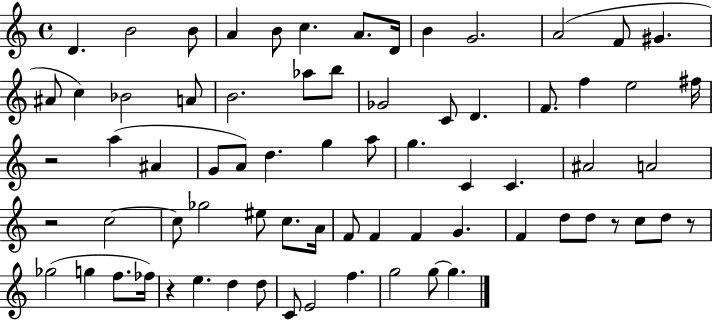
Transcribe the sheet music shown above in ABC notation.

X:1
T:
M:C
L:1/8
K:C
D3 B4 B | A2 B c3 A3/2 D/2 | B2 G6 | (A4 F ^G3 |
^A c2) _B4 =A | B6 _a b | _G4 C D3 | F3/2 f2 e4 ^f/2 |
z4 (a2 ^A2 | G A) d3 g2 a | g3 C2 C3 | ^A4 =A4 |
z4 c4- | c _g4 ^e c3/2 A/2 | F F2 F2 G3 | F2 d d z c d z |
(_g4 =g2 f3/2 _f/2) | z2 e3 d2 d | C E4 f3 | g4 g- g3 |]